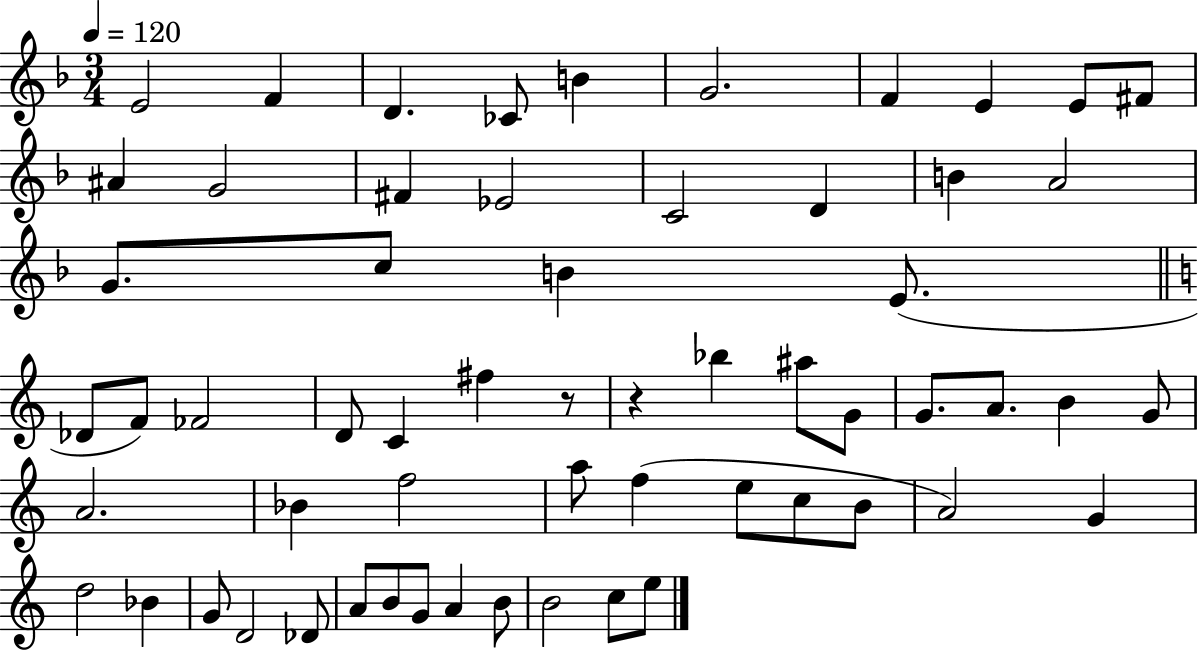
{
  \clef treble
  \numericTimeSignature
  \time 3/4
  \key f \major
  \tempo 4 = 120
  e'2 f'4 | d'4. ces'8 b'4 | g'2. | f'4 e'4 e'8 fis'8 | \break ais'4 g'2 | fis'4 ees'2 | c'2 d'4 | b'4 a'2 | \break g'8. c''8 b'4 e'8.( | \bar "||" \break \key a \minor des'8 f'8) fes'2 | d'8 c'4 fis''4 r8 | r4 bes''4 ais''8 g'8 | g'8. a'8. b'4 g'8 | \break a'2. | bes'4 f''2 | a''8 f''4( e''8 c''8 b'8 | a'2) g'4 | \break d''2 bes'4 | g'8 d'2 des'8 | a'8 b'8 g'8 a'4 b'8 | b'2 c''8 e''8 | \break \bar "|."
}